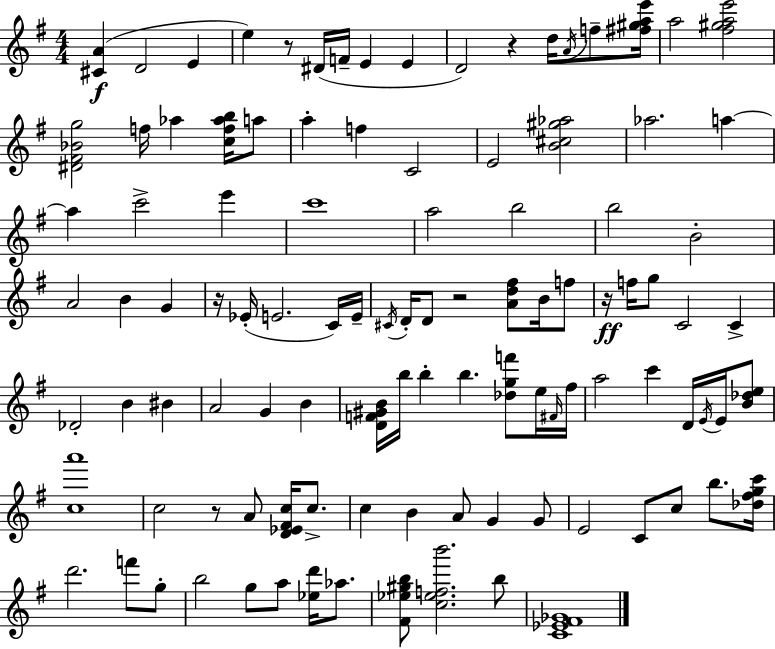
[C#4,A4]/q D4/h E4/q E5/q R/e D#4/s F4/s E4/q E4/q D4/h R/q D5/s {A4/s} F5/e [F#5,G#5,A5,E6]/s A5/h [F#5,G#5,A5,E6]/h [D#4,F#4,Bb4,G5]/h F5/s Ab5/q [C5,F5,Ab5,B5]/s A5/e A5/q F5/q C4/h E4/h [B4,C#5,G#5,Ab5]/h Ab5/h. A5/q A5/q C6/h E6/q C6/w A5/h B5/h B5/h B4/h A4/h B4/q G4/q R/s Eb4/s E4/h. C4/s E4/s {C#4/s} D4/s D4/e R/h [A4,D5,F#5]/e B4/s F5/e R/s F5/s G5/e C4/h C4/q Db4/h B4/q B#4/q A4/h G4/q B4/q [D4,F4,G#4,B4]/s B5/s B5/q B5/q. [Db5,G5,F6]/e E5/s {F#4/s} F#5/s A5/h C6/q D4/s {E4/s} E4/s [B4,Db5,E5]/e [C5,A6]/w C5/h R/e A4/e [D4,Eb4,F#4,C5]/s C5/e. C5/q B4/q A4/e G4/q G4/e E4/h C4/e C5/e B5/e. [Db5,F#5,G5,C6]/s D6/h. F6/e G5/e B5/h G5/e A5/e [Eb5,D6]/s Ab5/e. [F#4,Eb5,G#5,B5]/e [C5,Eb5,F5,B6]/h. B5/e [C4,Eb4,F#4,Gb4]/w